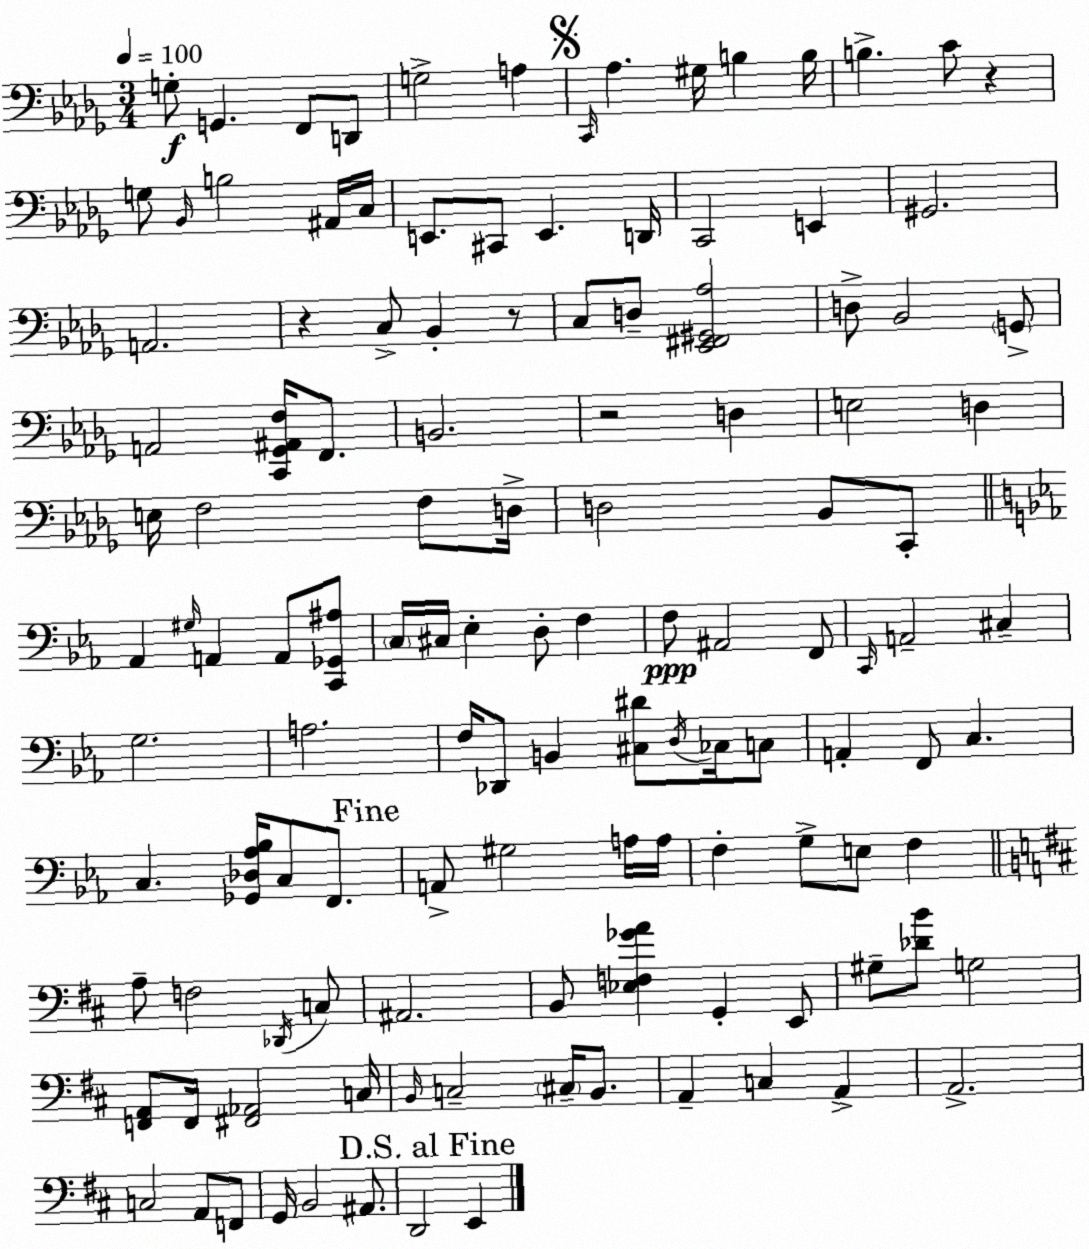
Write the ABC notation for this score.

X:1
T:
M:3/4
L:1/8
Q:1/4=100
K:Bbm clef=bass
!f!.=G, =G,,3 F,, =D,, | !accent!=G,4 =A,2 !segno!| {C,,/2} A,3 ^G,/2 =B,2 =B,/2 | !accent!=B,3 C z2 |
=G, {B,,/2} =B,4 ^A,,/2 C,/2 | =E,,3/2 ^C,, =E,,3 =D,,/2 | C,,4 =E,,2 | ^G,,6 |
=A,,6 | z2 !accent!C, .B,,2 z | C, !tenuto!=D, [E,,^F,,^G,,A,]4 | !accent!=D, B,,4 !accent!=G,, |
=A,,4 [C,,G,,^A,,F,]/2 F,,3/2 | =B,,6 | z4 =D,2 | =E,4 =D,2 |
=E,/2 F,4 F, !accent!=D,/2 | =D,4 B,, .C,, ||
K:Eb clef=bass
A,,2 {^G,/2} =A,,2 =A,, [C,,_G,,^A,] | C,/2 ^C,/2 .E,2 .D, F,2 | !ppp!F, ^A,,4 F,, | {C,,/2} !tenuto!=A,,4 !tenuto!^C,2 |
G,6 | =A,6 | F,/2 _D,, =B,,2 [^C,^D] {/=D,/2} _C,/2 =C, | .=A,,2 F,, C,3 |
C,3 [_G,,_D,A,B,]/2 C, F,,3/2 "^Fine"| !accent!=A,, ^G,4 =A,/2 =A,/2 | .F,2 !accent!G, =E, F,2 ||
K:D clef=bass
!tenuto!A, =F,4 {/_D,,/2} =C, | ^A,,6 | B,, [_E,=F,_GA]2 .=G,,2 =E,, | !tenuto!^G, [_DB] =G,4 |
[=F,,A,,] =F,,/2 [^F,,_A,,]4 =C,/2 | {B,,/2} !tenuto!=C,4 !tenuto!^C,/2 B,,3/2 | !tenuto!A,,2 =C,2 !accent!A,,2 | !accent!A,,6 |
=C,4 A,, =F,, | G,,/2 B,,4 ^A,,3/2 | D,,4 E,,2 "^D.S. al Fine"|]